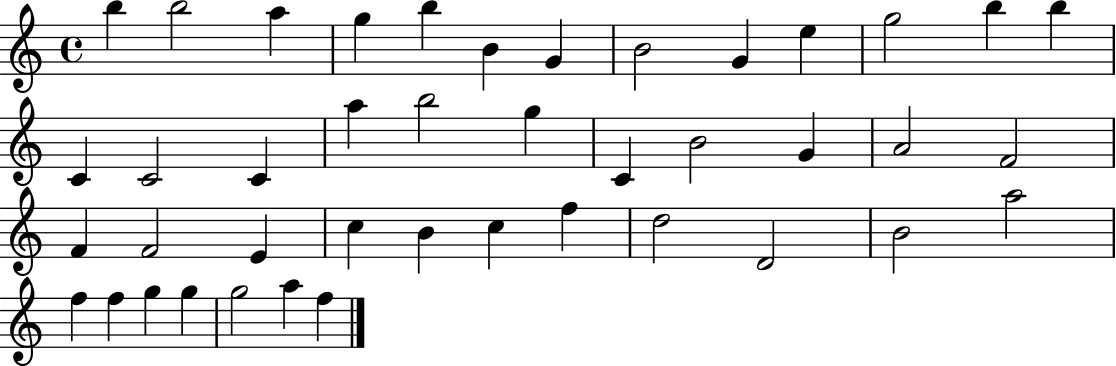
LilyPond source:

{
  \clef treble
  \time 4/4
  \defaultTimeSignature
  \key c \major
  b''4 b''2 a''4 | g''4 b''4 b'4 g'4 | b'2 g'4 e''4 | g''2 b''4 b''4 | \break c'4 c'2 c'4 | a''4 b''2 g''4 | c'4 b'2 g'4 | a'2 f'2 | \break f'4 f'2 e'4 | c''4 b'4 c''4 f''4 | d''2 d'2 | b'2 a''2 | \break f''4 f''4 g''4 g''4 | g''2 a''4 f''4 | \bar "|."
}